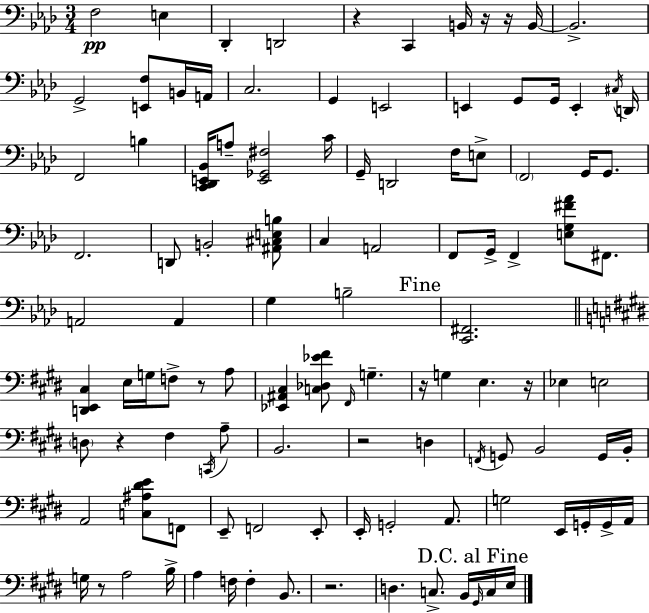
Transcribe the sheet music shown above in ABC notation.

X:1
T:
M:3/4
L:1/8
K:Fm clef=bass
!pp!F,4 =E,2 | .D,,2 =D,,4 | z2 C,,2 =B,,/2 z/2 z/2 =B,,/2- | !accent!=B,,6 |
!accent!G,,4 [=E,,F,] =B,,/2 =A,,/2 | C,6 | G,,2 =E,,4 | =E,,2 G,, G,,/2 .=E,,2 {/^C,/2} =D,,/2 |
F,,4 =B,2 | [C,,D,,=E,,B,,]/2 !tenuto!=A, [=E,,_G,,^F,]4 C/2 | !tenuto!G,,/2 =D,,4 F,/2 !accent!=E, | F,,4 G,,/2 G,,3/2 |
F,,6 | =D,, .=B,,4 [^A,,^C,=E,=B,] | C,2 =A,,4 | F,, !accent!G,,/2 !accent!F,,2 [=E,G,^FA] ^F,,3/2 |
=A,,4 =A,,2 | G,2 !tenuto!=B,4 "^Fine"| [C,,^F,,]6 ||
K:E clef=bass
[=D,,E,,C,]2 E,/2 =G,/2 !accent!=F, z A, | [_E,,^A,,C,]2 [=C,_D,_EF] {F,,/2} !tenuto!=G,3 | z/2 =G,2 E,3 z/2 | _E,2 =E,4 |
=D, z2 F,2 {/=C,,/2} !tenuto!A, | B,,6 | z4 =D,2 | {/=F,,/2} =G,, B,,4 =G,,/2 .B,,/2 |
A,,4 [=C,^A,DE] =F,, | !tenuto!E,, =F,,4 .E,, | .E,,/2 .=G,,4 A,,3/2 | =G,4 E,,/2 .=G,,/2 !accent!=G,,/2 A,,/2 |
=G,/2 z A,4 !accent!B,/2 | A,2 =F,/2 .=F,2 B,,3/2 | z6 | =D,3 !accent!=C,3/2 B,,/2 {G,,/2} =C,/2 E,/2 "^D.C. al Fine"|]